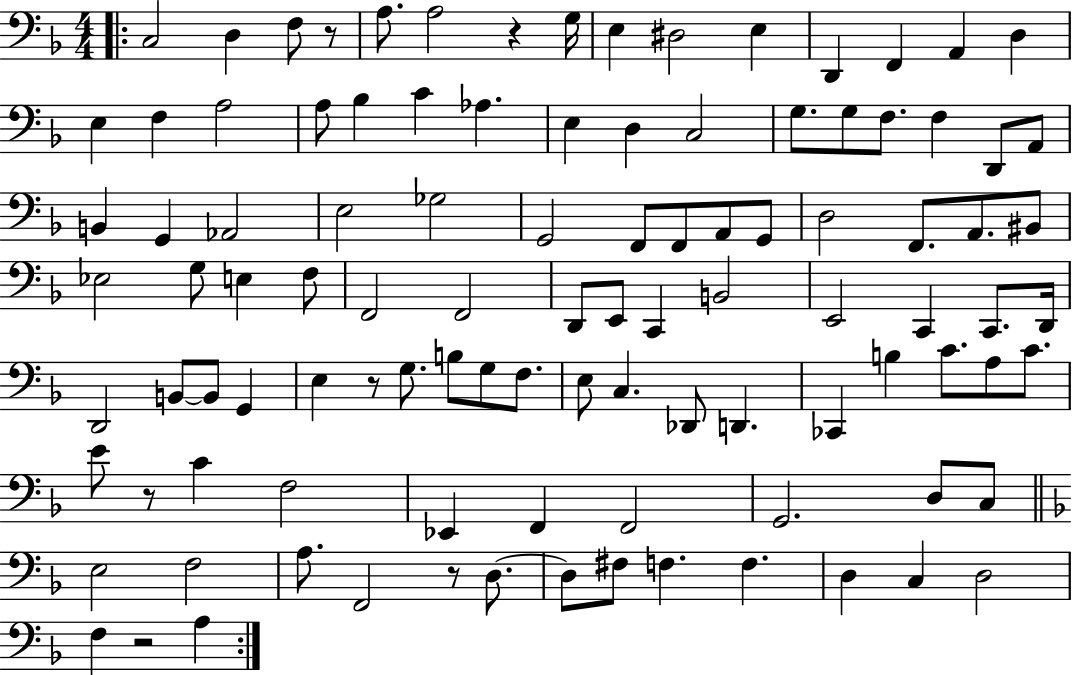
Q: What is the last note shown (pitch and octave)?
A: A3